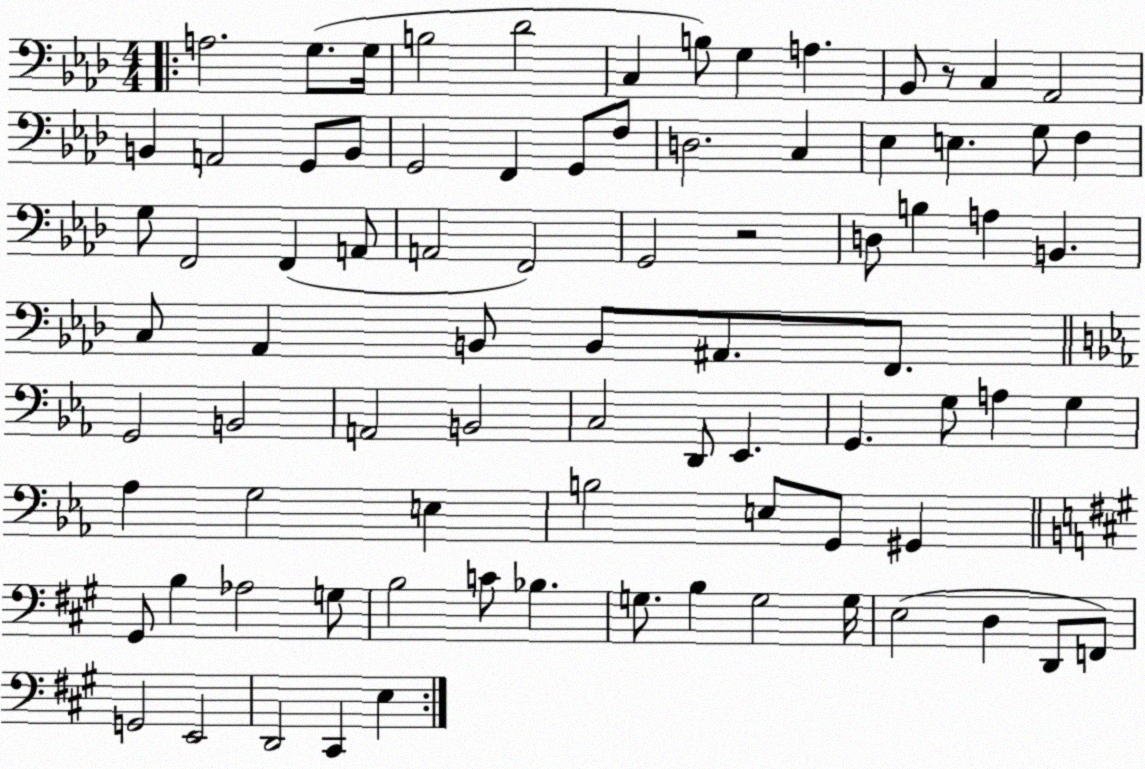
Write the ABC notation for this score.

X:1
T:
M:4/4
L:1/8
K:Ab clef=bass
|: =A,6 (G,3/2 G,/2 | =B,4 D4 | C,2 =B,) G,2 =A,3 | B,, z C,2 A,,4 |
=B,,2 =A,,4 G,, =B,, | G,,4 F,,2 G,, F, | =D,6 C,2 | E,2 =E,3 G, F,2 |
G, F,,4 (F,,2 =A,, | =A,,4 F,,4) | G,,4 z4 | =D, =B,2 =A,2 =B,,3 |
C, A,,2 =B,, =B,, ^A,,3/2 F,,3/2 ||
K:Cm clef=bass
G,,4 =B,,4 | =A,,4 =B,,4 | C,4 D,, E,,3 | G,,3 G, =A,2 G,2 |
A,2 G,4 =E,2 | =B,4 =E, G,, ^G,,2 ||
K:A clef=bass
G,, B,2 _A,4 =G, | B,4 =C _B,3 | =G,3/2 B,2 =G,4 =G,/2 | (E,4 D,2 D,, =F,,) |
=G,,4 E,,4 | D,,4 C,,2 E,2 :|